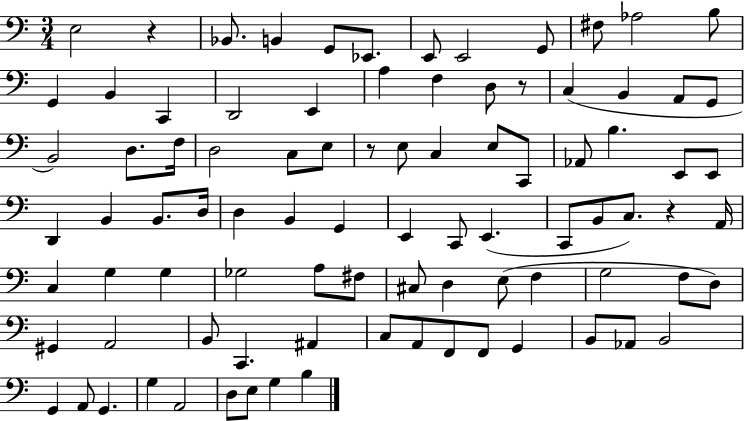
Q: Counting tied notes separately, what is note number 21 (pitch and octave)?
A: B2